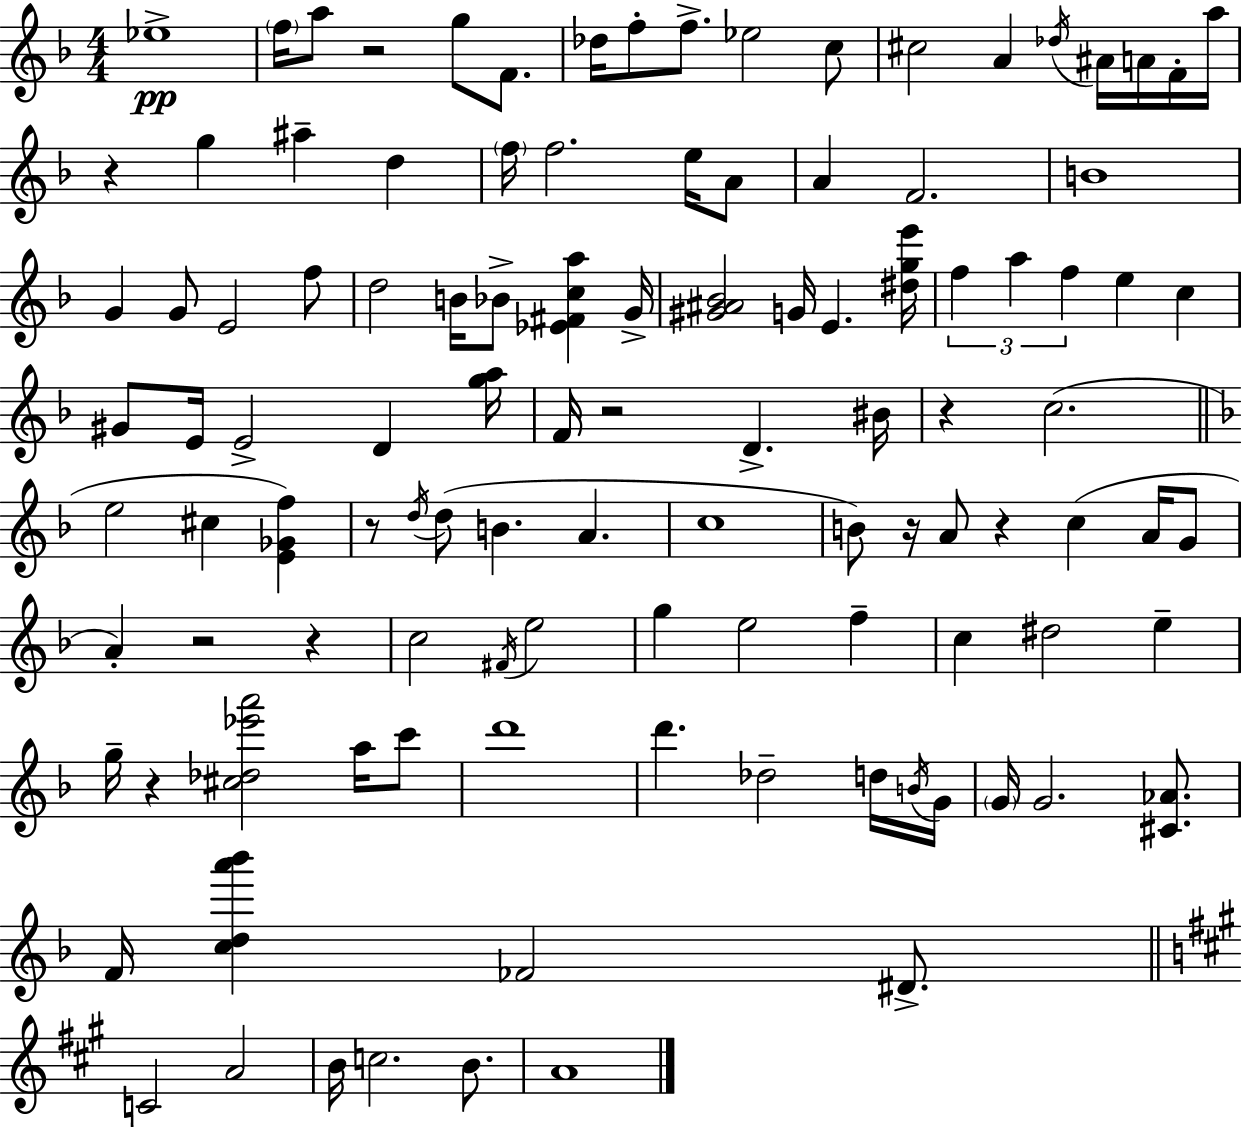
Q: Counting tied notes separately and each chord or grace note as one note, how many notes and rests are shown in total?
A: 110